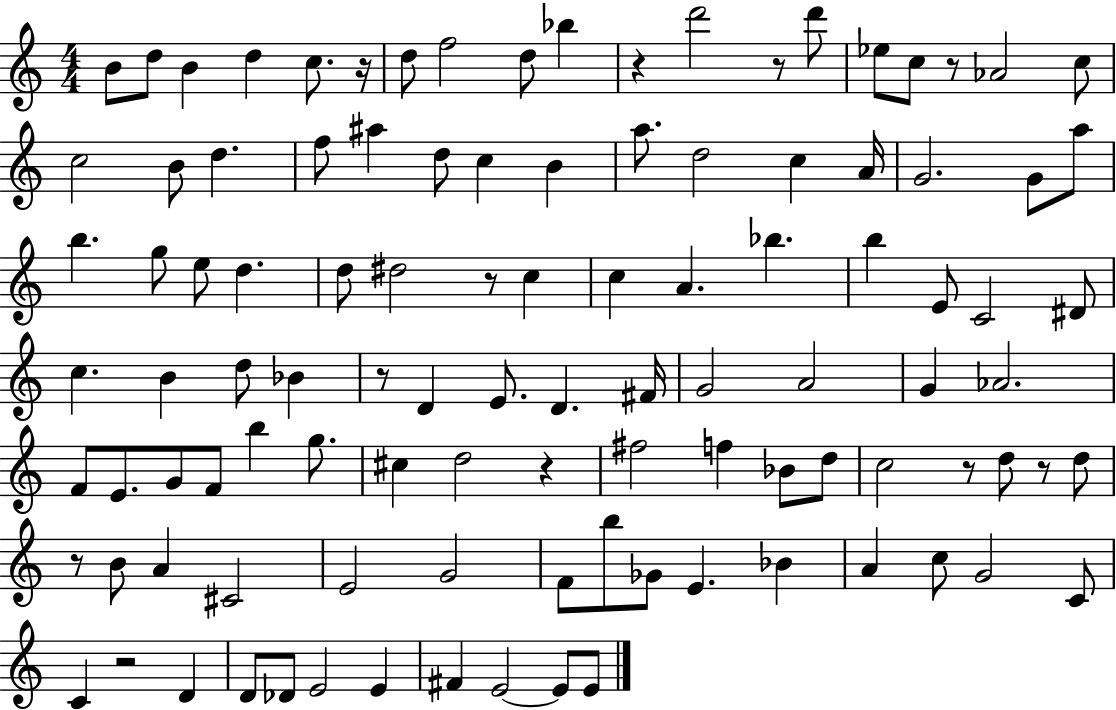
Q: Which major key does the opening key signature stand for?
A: C major